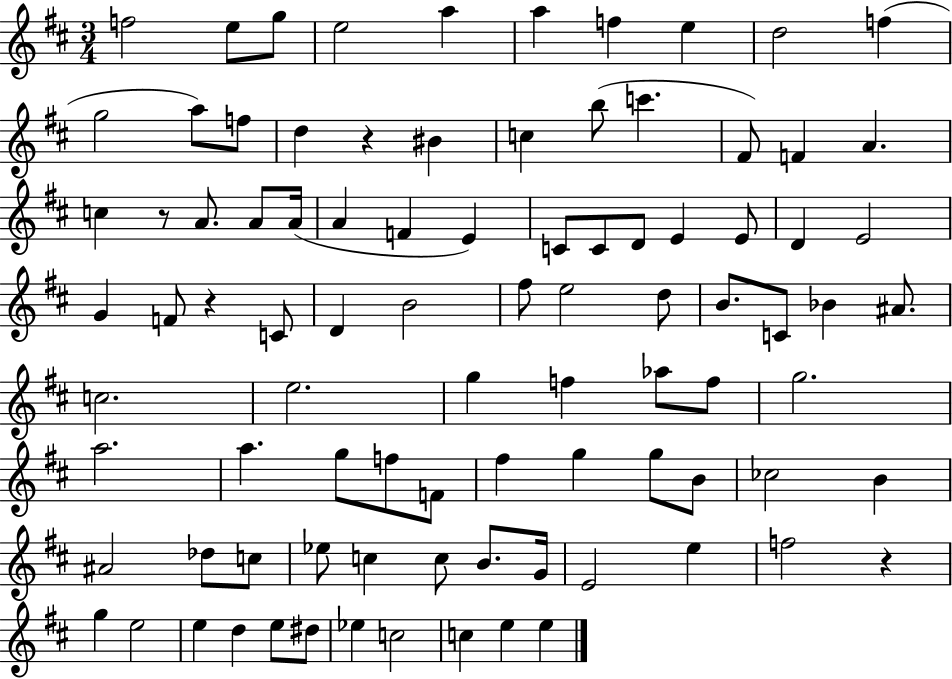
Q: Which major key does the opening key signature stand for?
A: D major